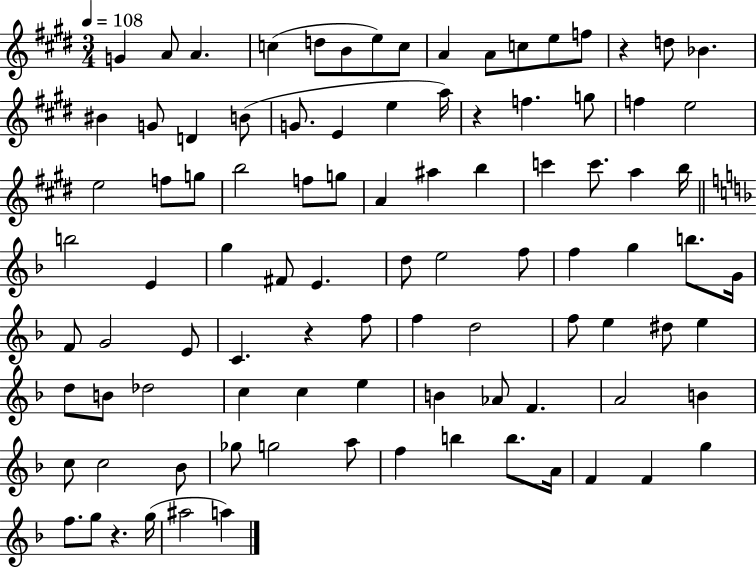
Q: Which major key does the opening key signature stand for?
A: E major